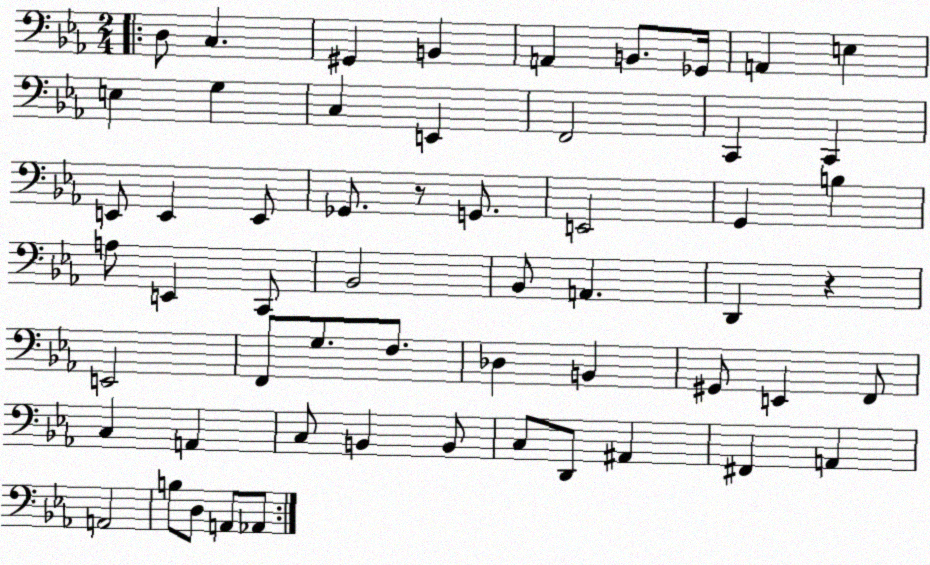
X:1
T:
M:2/4
L:1/8
K:Eb clef=bass
|: D, C,3 | ^G,,2 =B,,2 | =A,,2 =B,,3/2 _G,,/2 | =A,,2 =E,2 |
=E,2 G,2 | C,2 =E,,2 | F,,4 | C,,2 C,,2 |
=E,, =E,,2 =E,, | _G,,3/2 z =G,,3/2 | =E,,4 | G,,2 =B,2 |
=A, =E,,2 C,, | B,,4 | B,, =A,,3 | D,,2 z2 |
=E,,4 | F,, G,3/2 F,3/2 | _D,2 =B,,2 | ^G,, =E,,2 F,, |
C,2 =A,,2 | C, =B,,2 =B,, | C, D,, ^A,,2 | ^F,,2 =A,,2 |
=A,,4 | =B, D, =A,, _A,, :|